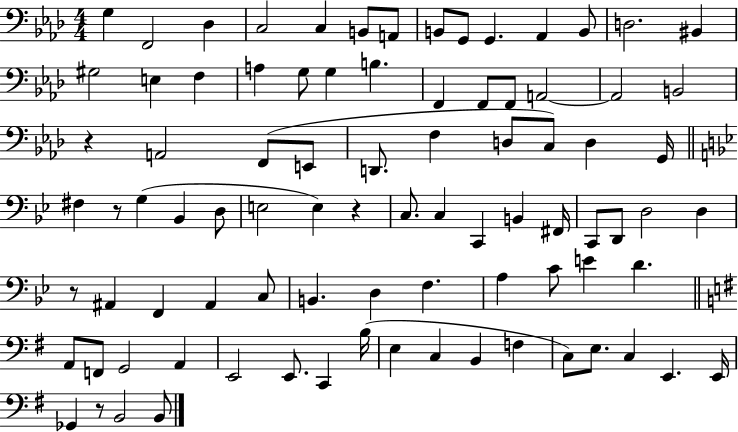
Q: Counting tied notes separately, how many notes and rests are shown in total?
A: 87